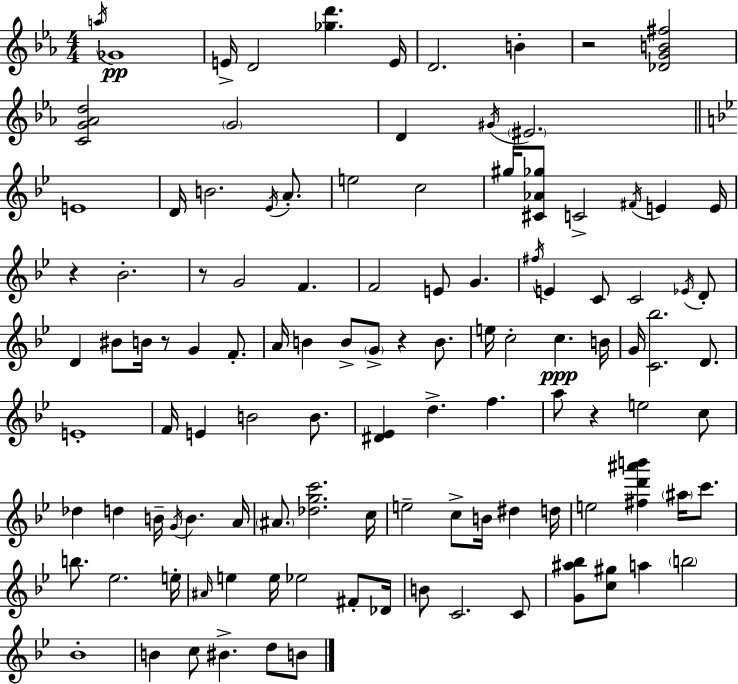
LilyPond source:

{
  \clef treble
  \numericTimeSignature
  \time 4/4
  \key c \minor
  \acciaccatura { a''16 }\pp ges'1 | e'16-> d'2 <ges'' d'''>4. e'16 | d'2. b'4-. | r2 <des' g' b' fis''>2 | \break <c' g' aes' d''>2 \parenthesize g'2 | d'4 \acciaccatura { gis'16 } \parenthesize eis'2. | \bar "||" \break \key bes \major e'1 | d'16 b'2. \acciaccatura { ees'16 } a'8.-. | e''2 c''2 | gis''16 <cis' aes' ges''>8 c'2-> \acciaccatura { fis'16 } e'4 e'16 | \break r4 bes'2.-. | r8 g'2 f'4. | f'2 e'8 g'4. | \acciaccatura { fis''16 } e'4 c'8 c'2 \acciaccatura { ees'16 } d'8-. | \break d'4 bis'8 b'16 r8 g'4 f'8.-. | a'16 b'4 b'8-> \parenthesize g'8-> r4 b'8. | e''16 c''2-. c''4.\ppp b'16 | g'16 <c' bes''>2. d'8. | \break e'1-. | f'16 e'4 b'2 b'8. | <dis' ees'>4 d''4.-> f''4. | a''8 r4 e''2 c''8 | \break des''4 d''4 b'16-- \acciaccatura { g'16 } b'4. a'16 | \parenthesize ais'8. <des'' g'' c'''>2. c''16 | e''2-- c''8-> b'16 dis''4 d''16 | e''2 <fis'' d''' ais''' b'''>4 \parenthesize ais''16 c'''8. | \break b''8. ees''2. e''16-. | \grace { ais'16 } e''4 e''16 ees''2 fis'8-. des'16 | b'8 c'2. c'8 | <g' ais'' bes''>8 <c'' gis''>8 a''4 \parenthesize b''2 | \break bes'1-. | b'4 c''8 bis'4.-> d''8 b'8 | \bar "|."
}